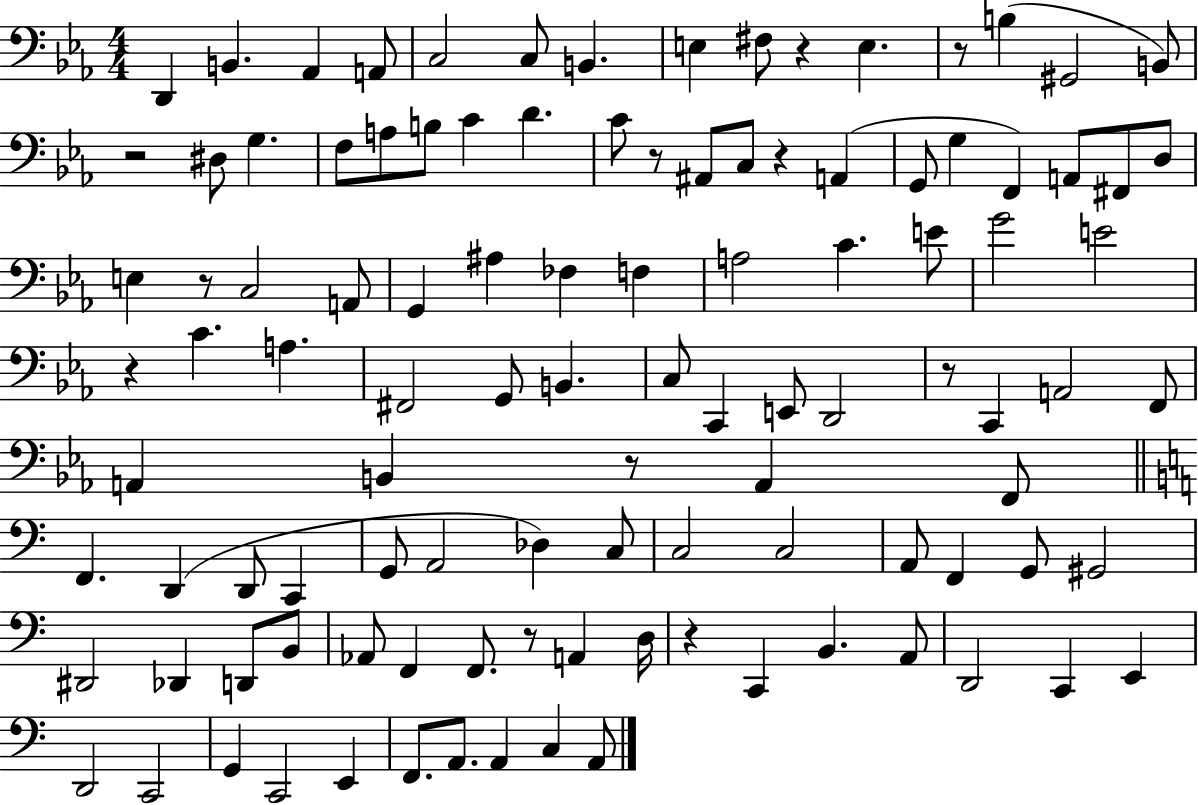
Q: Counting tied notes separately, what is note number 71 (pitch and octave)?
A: G2